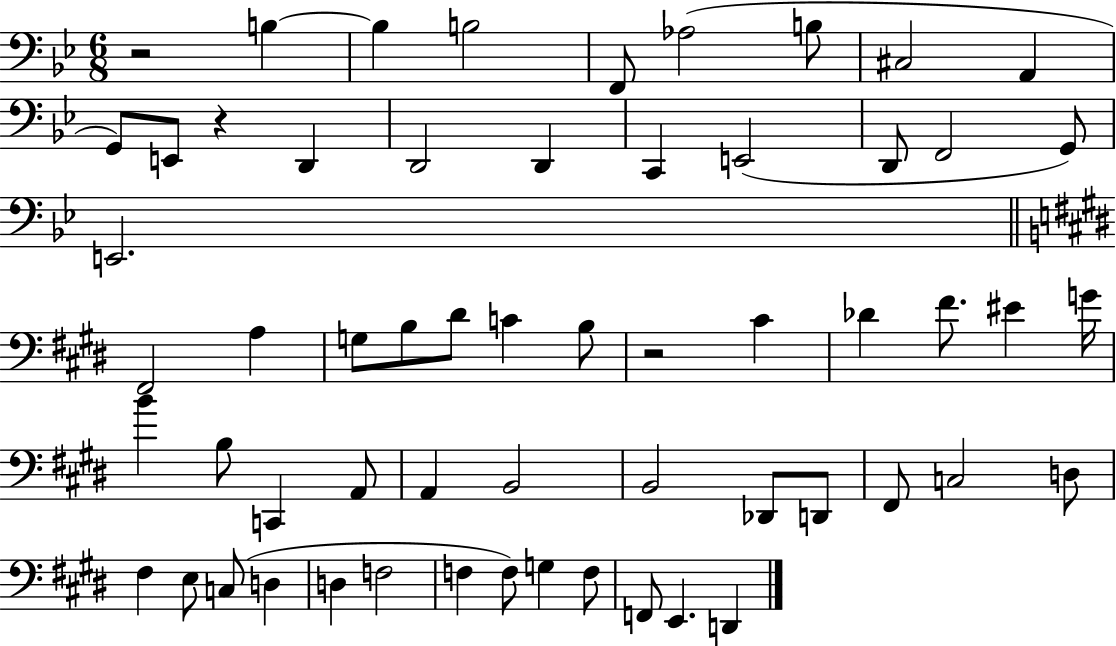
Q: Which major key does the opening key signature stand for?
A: Bb major